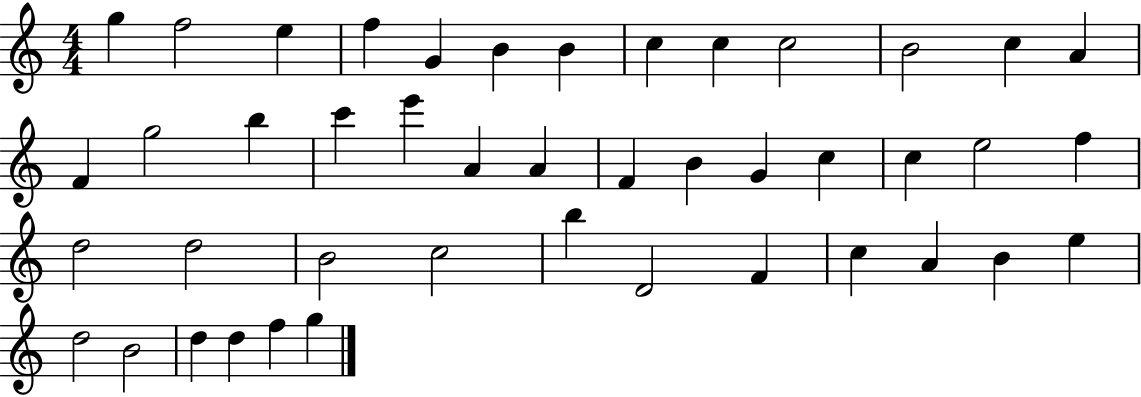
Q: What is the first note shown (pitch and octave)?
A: G5